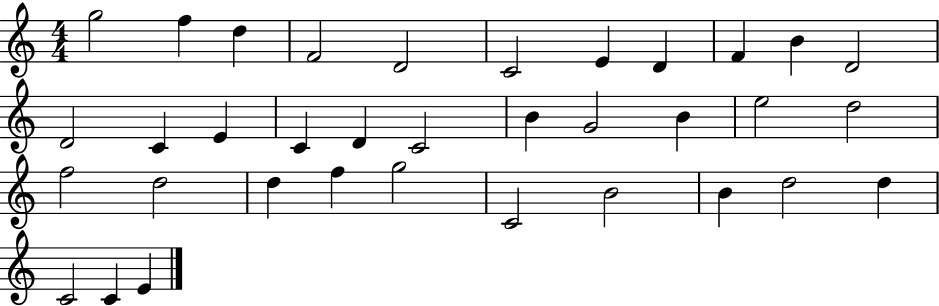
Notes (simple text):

G5/h F5/q D5/q F4/h D4/h C4/h E4/q D4/q F4/q B4/q D4/h D4/h C4/q E4/q C4/q D4/q C4/h B4/q G4/h B4/q E5/h D5/h F5/h D5/h D5/q F5/q G5/h C4/h B4/h B4/q D5/h D5/q C4/h C4/q E4/q